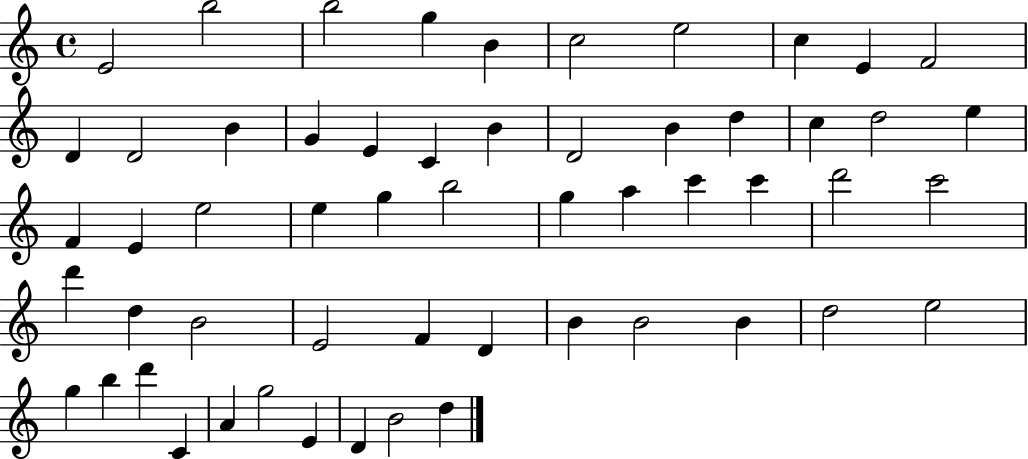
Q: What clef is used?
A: treble